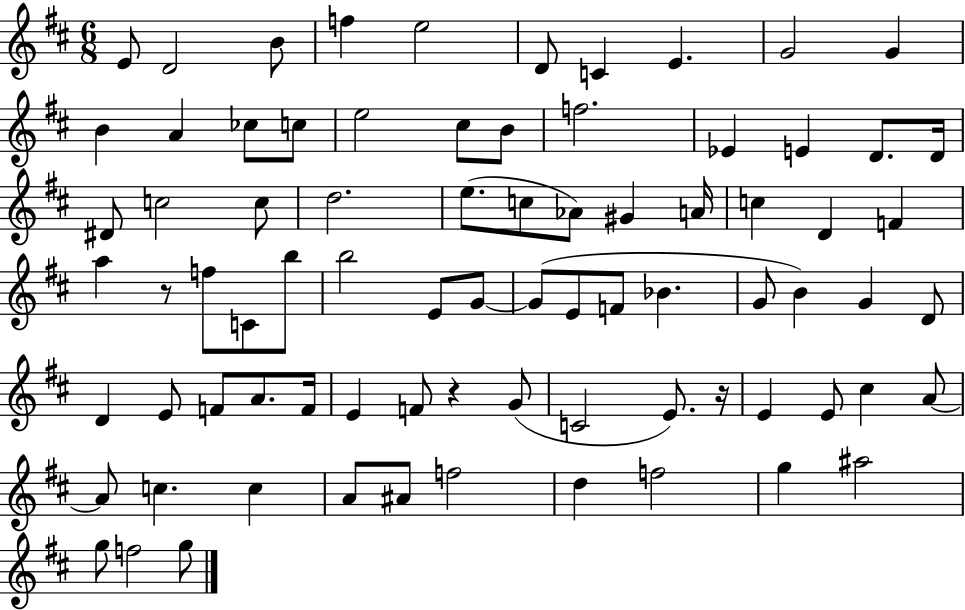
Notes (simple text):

E4/e D4/h B4/e F5/q E5/h D4/e C4/q E4/q. G4/h G4/q B4/q A4/q Cb5/e C5/e E5/h C#5/e B4/e F5/h. Eb4/q E4/q D4/e. D4/s D#4/e C5/h C5/e D5/h. E5/e. C5/e Ab4/e G#4/q A4/s C5/q D4/q F4/q A5/q R/e F5/e C4/e B5/e B5/h E4/e G4/e G4/e E4/e F4/e Bb4/q. G4/e B4/q G4/q D4/e D4/q E4/e F4/e A4/e. F4/s E4/q F4/e R/q G4/e C4/h E4/e. R/s E4/q E4/e C#5/q A4/e A4/e C5/q. C5/q A4/e A#4/e F5/h D5/q F5/h G5/q A#5/h G5/e F5/h G5/e